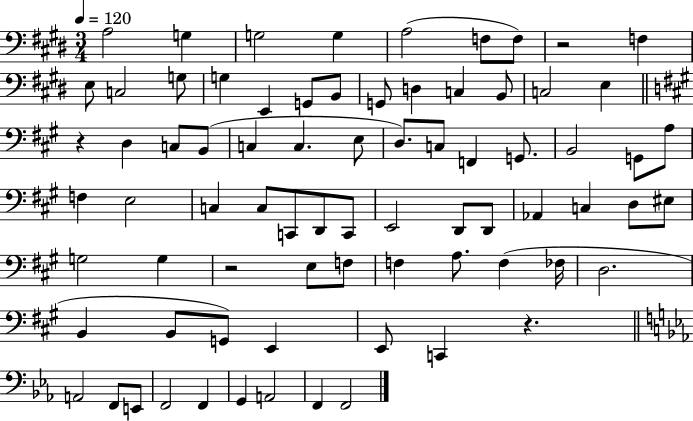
X:1
T:
M:3/4
L:1/8
Q:1/4=120
K:E clef=bass
A,4 =G,2 | =G,4 =G,2 | (A,4 =F, =F,) | z4 =F,2 |
E, =C,4 =G, | =G,2 E,,2 =G,, B,, | =G,, =D,2 =C,2 B,, | =C,4 E,2 ||
K:A clef=bass
z2 D,2 =C, (B,, | =C,2 =C,3 E, | D,3/2) =C, =F,,2 =G,,3/2 | B,,4 =G,, A, |
=F,2 E,4 | =C,2 =C, =C,, D,, =C,, | E,,4 D,, D,, | _A,,2 =C,2 D, ^E, |
=G,4 =G,2 | z4 E, =F, | =F,2 A,3/2 (=F,2 _F,/2 | D,6 |
B,,2 B,, =G,,) E,,2 | E,, =C,,2 z3 ||
K:Cm clef=bass
=A,,4 F,, =E,, | F,,4 F,,2 | G,,2 =A,,4 | F,,2 F,,4 |]